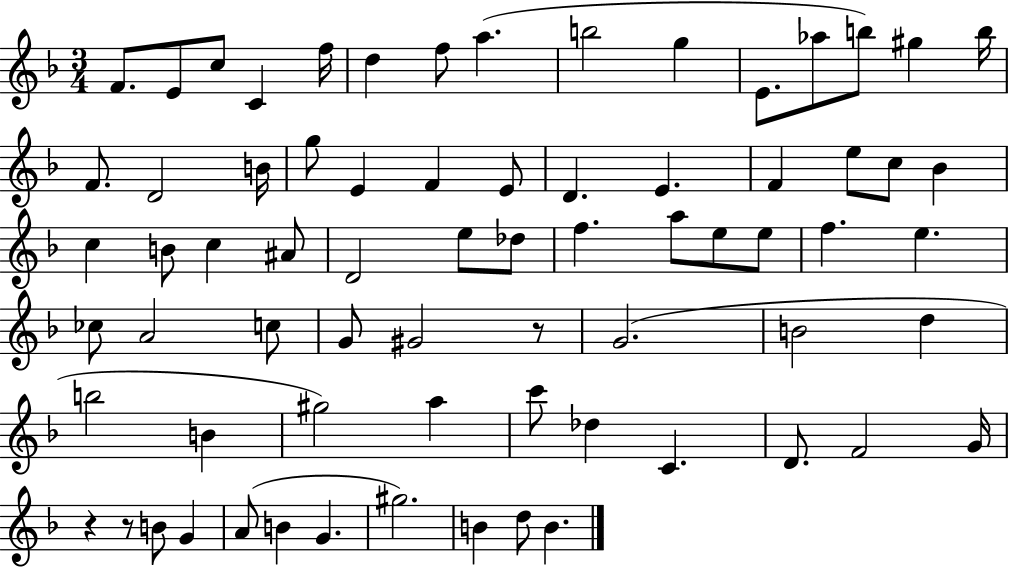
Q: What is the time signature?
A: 3/4